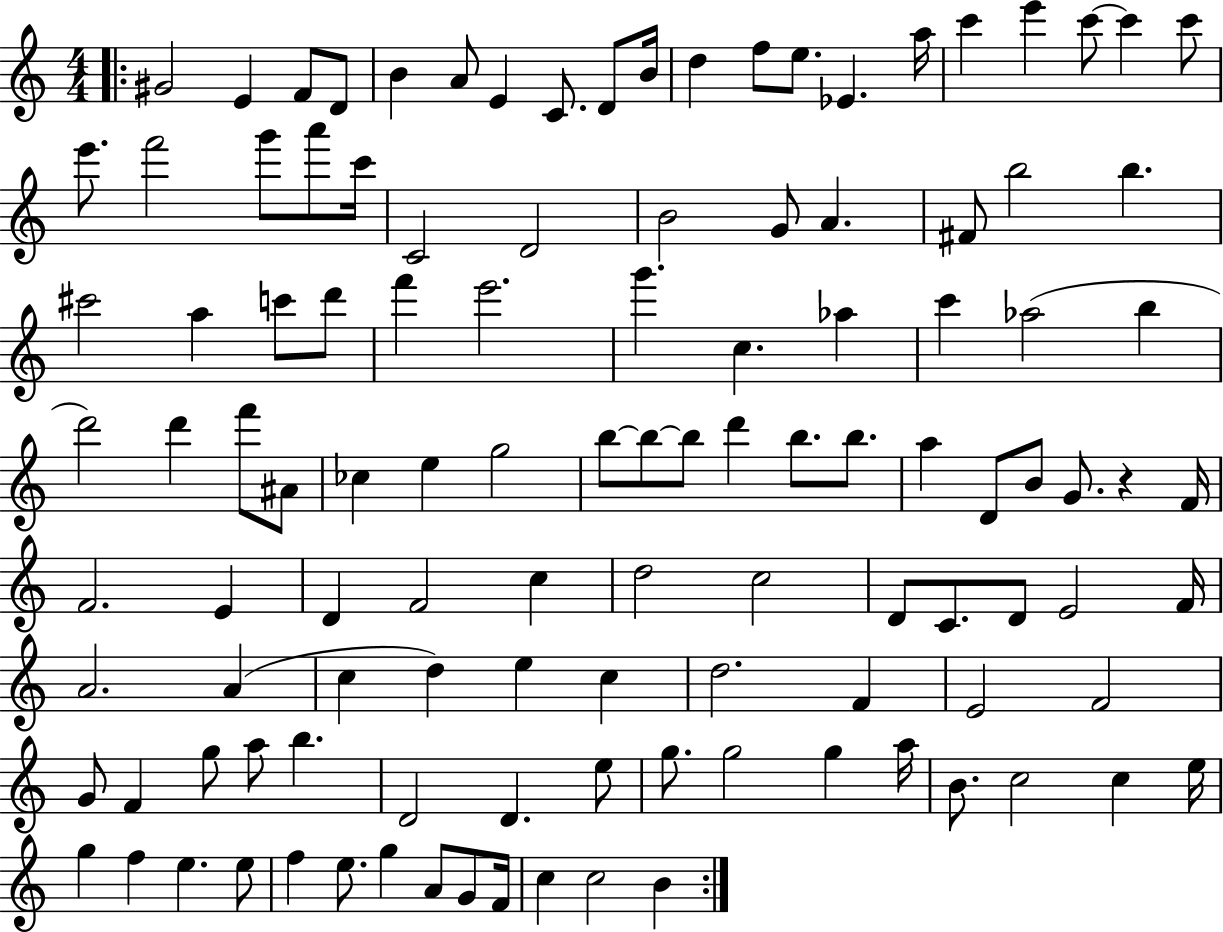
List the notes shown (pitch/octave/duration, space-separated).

G#4/h E4/q F4/e D4/e B4/q A4/e E4/q C4/e. D4/e B4/s D5/q F5/e E5/e. Eb4/q. A5/s C6/q E6/q C6/e C6/q C6/e E6/e. F6/h G6/e A6/e C6/s C4/h D4/h B4/h G4/e A4/q. F#4/e B5/h B5/q. C#6/h A5/q C6/e D6/e F6/q E6/h. G6/q. C5/q. Ab5/q C6/q Ab5/h B5/q D6/h D6/q F6/e A#4/e Cb5/q E5/q G5/h B5/e B5/e B5/e D6/q B5/e. B5/e. A5/q D4/e B4/e G4/e. R/q F4/s F4/h. E4/q D4/q F4/h C5/q D5/h C5/h D4/e C4/e. D4/e E4/h F4/s A4/h. A4/q C5/q D5/q E5/q C5/q D5/h. F4/q E4/h F4/h G4/e F4/q G5/e A5/e B5/q. D4/h D4/q. E5/e G5/e. G5/h G5/q A5/s B4/e. C5/h C5/q E5/s G5/q F5/q E5/q. E5/e F5/q E5/e. G5/q A4/e G4/e F4/s C5/q C5/h B4/q